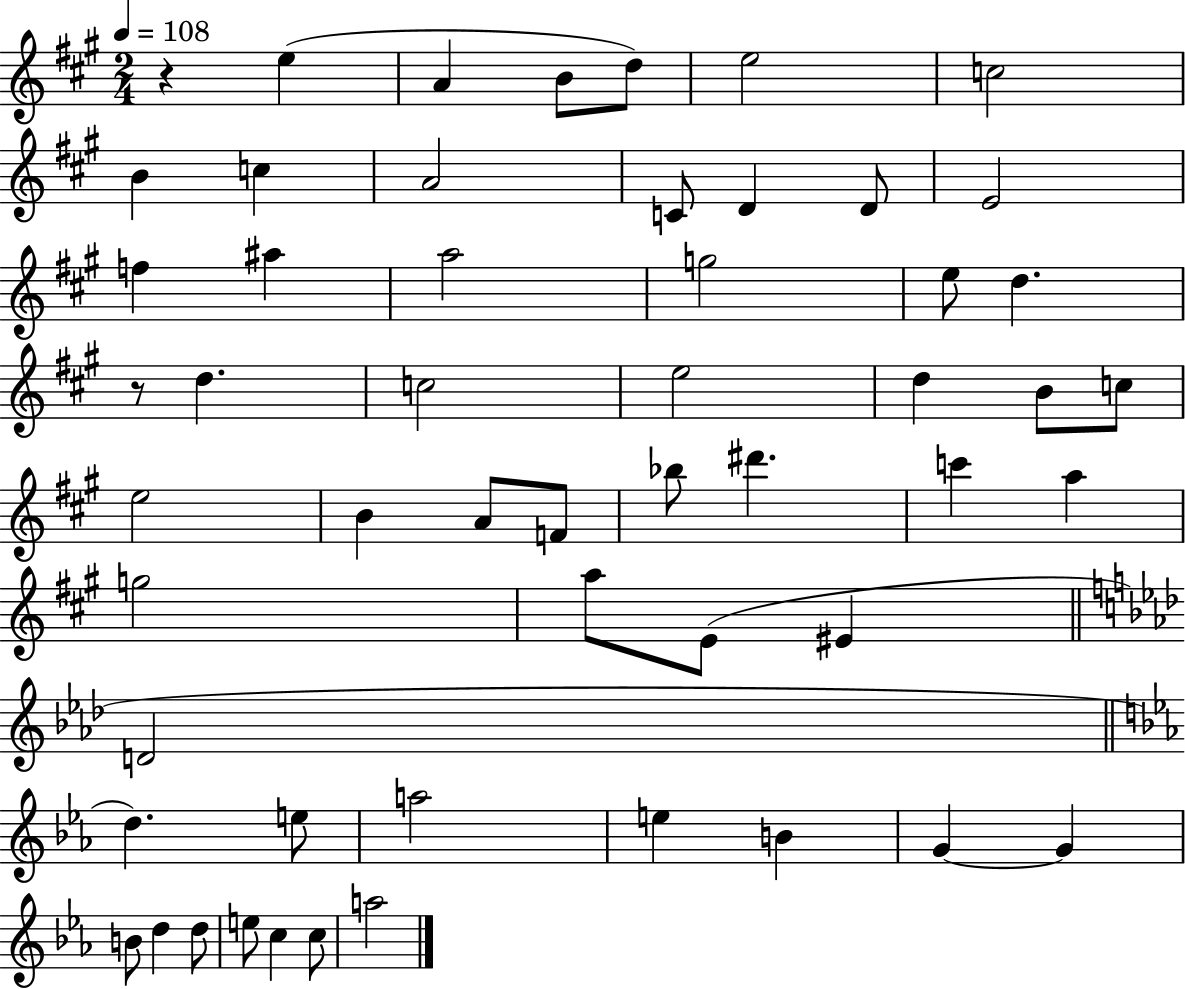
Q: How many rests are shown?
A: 2